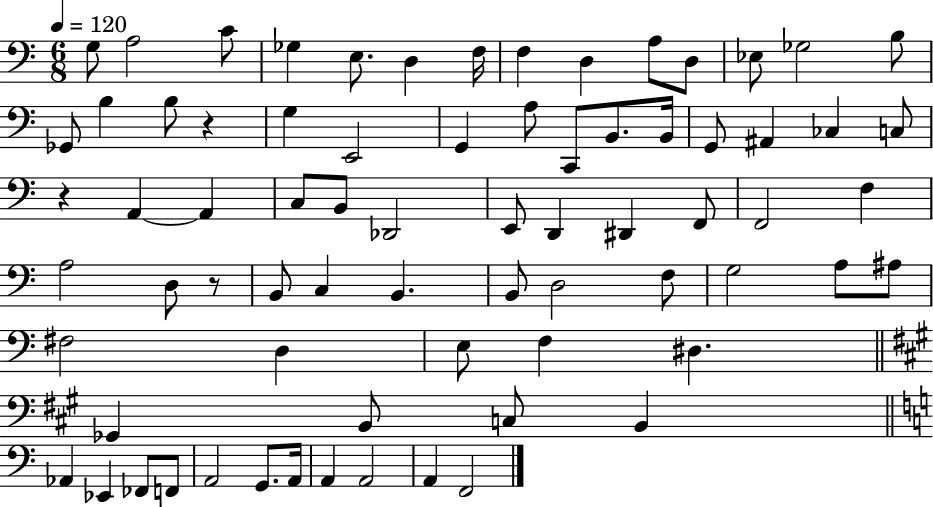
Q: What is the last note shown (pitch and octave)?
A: F2